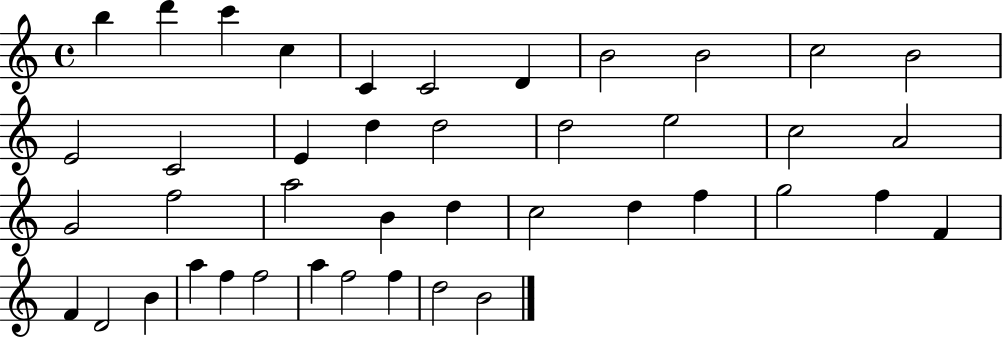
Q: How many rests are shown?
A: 0